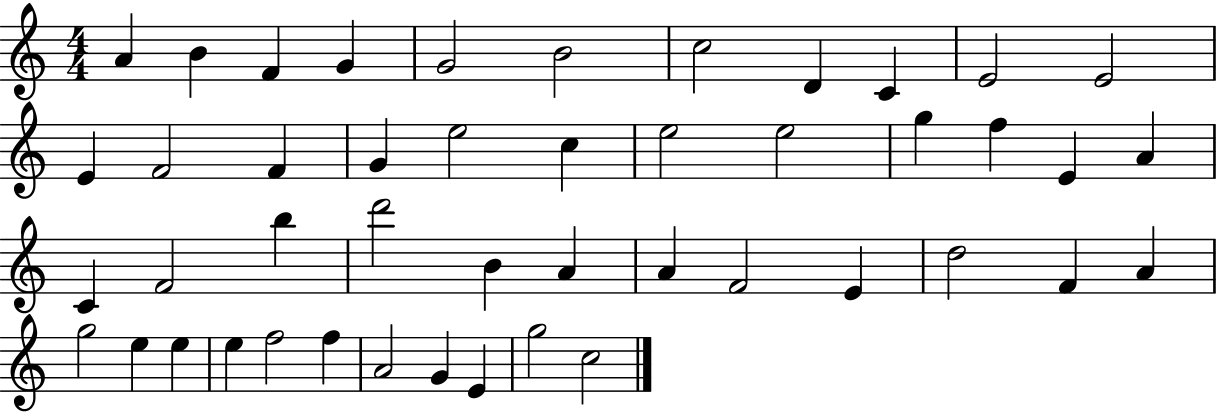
A4/q B4/q F4/q G4/q G4/h B4/h C5/h D4/q C4/q E4/h E4/h E4/q F4/h F4/q G4/q E5/h C5/q E5/h E5/h G5/q F5/q E4/q A4/q C4/q F4/h B5/q D6/h B4/q A4/q A4/q F4/h E4/q D5/h F4/q A4/q G5/h E5/q E5/q E5/q F5/h F5/q A4/h G4/q E4/q G5/h C5/h